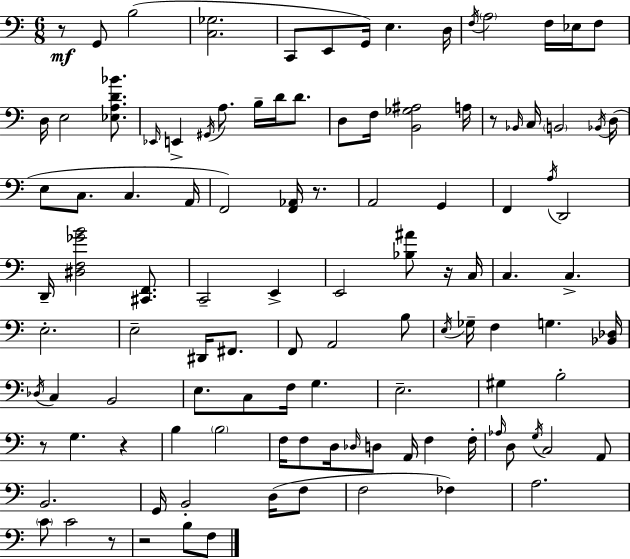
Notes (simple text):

R/e G2/e B3/h [C3,Gb3]/h. C2/e E2/e G2/s E3/q. D3/s {F3/s} A3/h F3/s Eb3/s F3/e D3/s E3/h [Eb3,A3,D4,Bb4]/e. {Eb2/s} E2/q {G#2/s} A3/e. B3/s D4/s D4/e. D3/e F3/s [B2,Gb3,A#3]/h A3/s R/e {Bb2/s} C3/s B2/h {Bb2/s} D3/s E3/e C3/e. C3/q. A2/s F2/h [F2,Ab2]/s R/e. A2/h G2/q F2/q {A3/s} D2/h D2/s [D#3,F3,Gb4,B4]/h [C#2,F2]/e. C2/h E2/q E2/h [Bb3,A#4]/e R/s C3/s C3/q. C3/q. E3/h. E3/h D#2/s F#2/e. F2/e A2/h B3/e {E3/s} Gb3/s F3/q G3/q. [Bb2,Db3]/s {Db3/s} C3/q B2/h E3/e. C3/e F3/s G3/q. E3/h. G#3/q B3/h R/e G3/q. R/q B3/q B3/h F3/s F3/e D3/s {Db3/s} D3/e A2/s F3/q F3/s {Ab3/s} D3/e {G3/s} C3/h A2/e B2/h. G2/s B2/h D3/s F3/e F3/h Fb3/q A3/h. C4/e C4/h R/e R/h B3/e F3/e